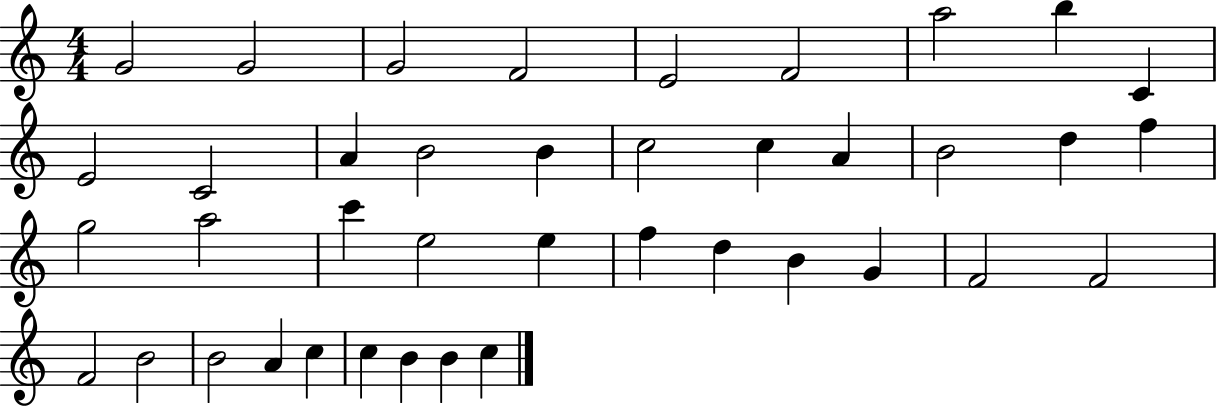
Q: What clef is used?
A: treble